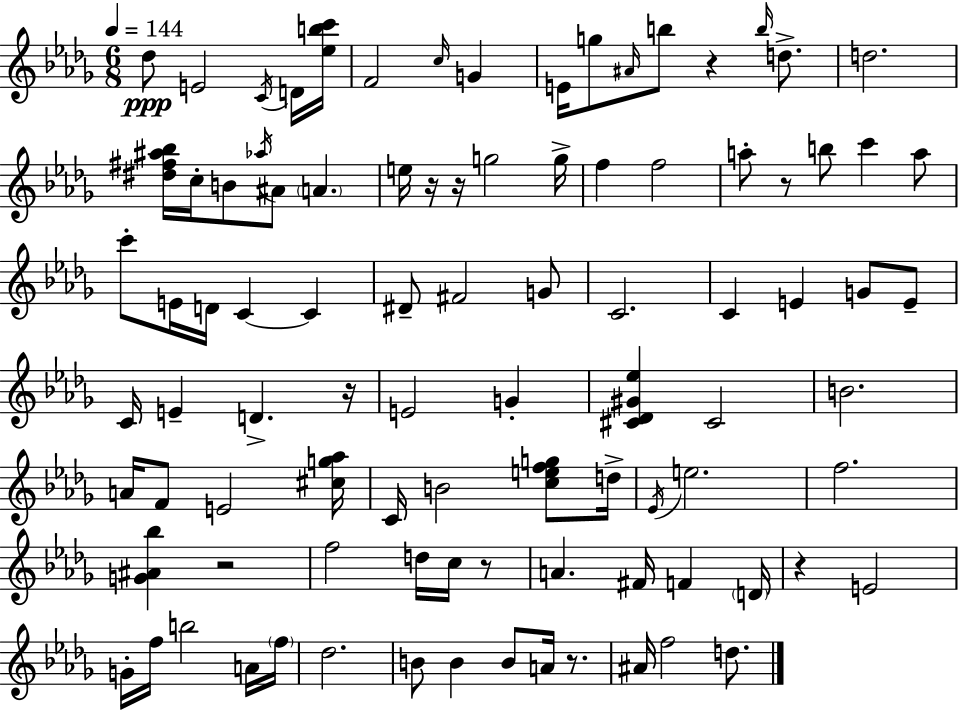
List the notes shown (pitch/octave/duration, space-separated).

Db5/e E4/h {C4/s} D4/s [Eb5,B5,C6]/s F4/h {C5/s} G4/q E4/s G5/e {A#4/s} B5/e R/q {B5/s} D5/e. D5/h. [D#5,F#5,A#5,Bb5]/s C5/s B4/e {Ab5/s} A#4/e A4/q. E5/s R/s R/s G5/h G5/s F5/q F5/h A5/e R/e B5/e C6/q A5/e C6/e E4/s D4/s C4/q C4/q D#4/e F#4/h G4/e C4/h. C4/q E4/q G4/e E4/e C4/s E4/q D4/q. R/s E4/h G4/q [C#4,Db4,G#4,Eb5]/q C#4/h B4/h. A4/s F4/e E4/h [C#5,G5,Ab5]/s C4/s B4/h [C5,E5,F5,G5]/e D5/s {Eb4/s} E5/h. F5/h. [G4,A#4,Bb5]/q R/h F5/h D5/s C5/s R/e A4/q. F#4/s F4/q D4/s R/q E4/h G4/s F5/s B5/h A4/s F5/s Db5/h. B4/e B4/q B4/e A4/s R/e. A#4/s F5/h D5/e.